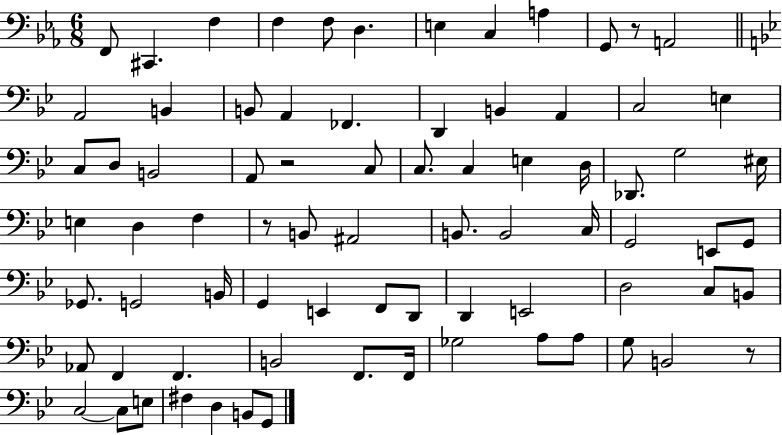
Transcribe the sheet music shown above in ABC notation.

X:1
T:
M:6/8
L:1/8
K:Eb clef=bass
F,, ^C,,3 F,2 | F,2 F, D,3 | =E,2 C,2 =A,2 | G,, z =A,,4 ||
K:Bb clef=bass
A,,4 =B,,2 | =B,, A,,2 _F,,3 | D,,2 =B,,2 A,,2 | C,4 =E,2 |
C, D, =B,,4 | A,, z4 C, | C,3/2 C,2 =E,2 D,/2 | _D,,3/2 G,4 ^E,/2 |
=E,2 D,2 F,2 | z =B,, ^A,,4 | =B,,3/2 =B,,4 C,/2 | G,,4 =E,, G,, |
_G,,3/2 =G,,4 =B,,/2 | G,,2 =E,,2 F,, D,, | D,,2 =E,,4 | D,4 C, =B,, |
_A,, F,,2 F,,3 | =B,,4 F,,3/2 F,,/2 | _G,4 A, A, | G, =B,,4 z |
C,4- C, =E, | ^F,2 D,2 =B,, G,, |]